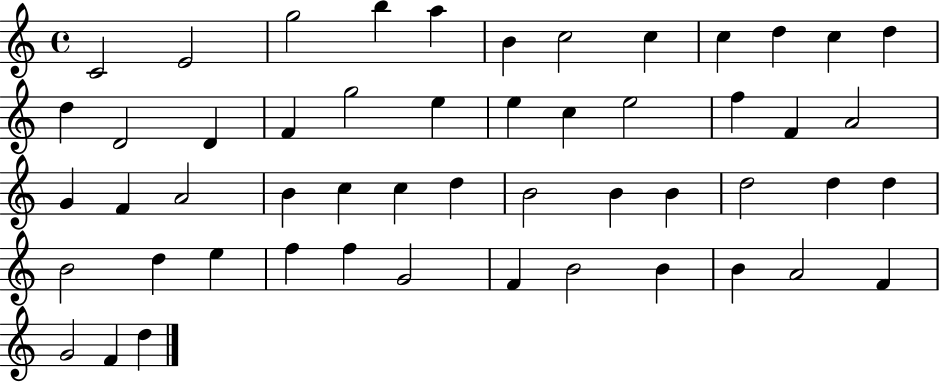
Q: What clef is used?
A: treble